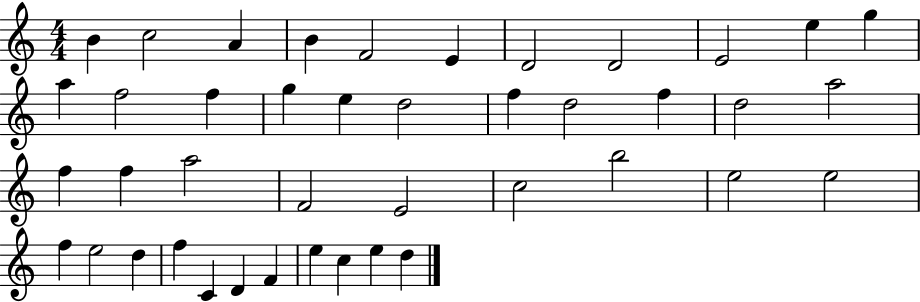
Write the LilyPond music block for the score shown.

{
  \clef treble
  \numericTimeSignature
  \time 4/4
  \key c \major
  b'4 c''2 a'4 | b'4 f'2 e'4 | d'2 d'2 | e'2 e''4 g''4 | \break a''4 f''2 f''4 | g''4 e''4 d''2 | f''4 d''2 f''4 | d''2 a''2 | \break f''4 f''4 a''2 | f'2 e'2 | c''2 b''2 | e''2 e''2 | \break f''4 e''2 d''4 | f''4 c'4 d'4 f'4 | e''4 c''4 e''4 d''4 | \bar "|."
}